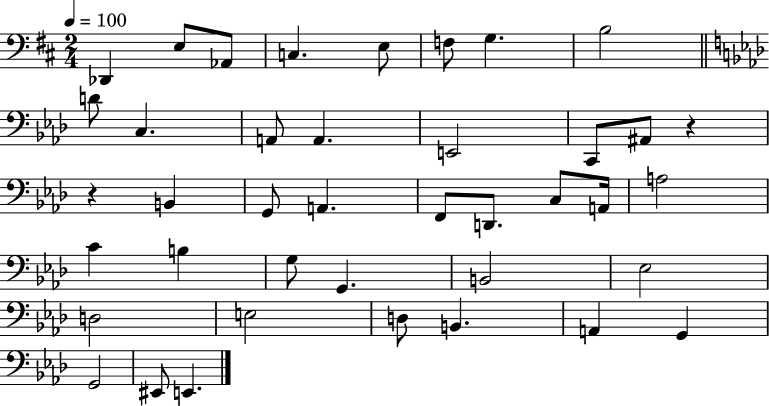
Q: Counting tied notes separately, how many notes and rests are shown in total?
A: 40